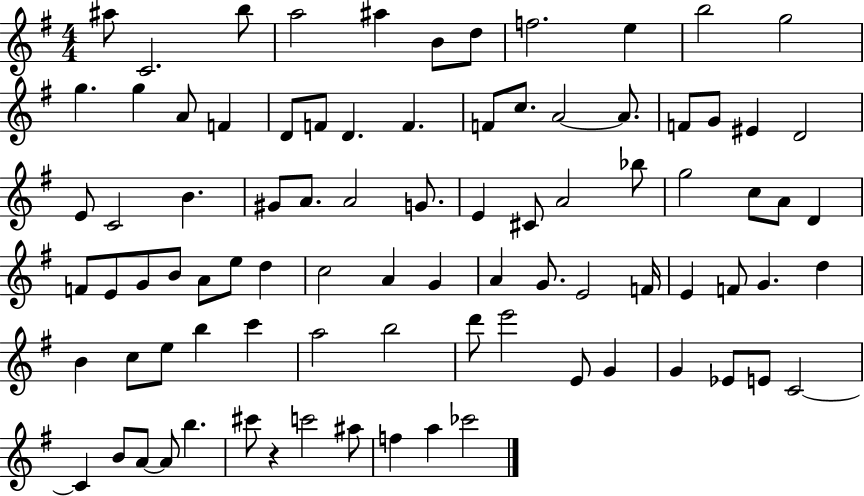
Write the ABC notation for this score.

X:1
T:
M:4/4
L:1/8
K:G
^a C6 b | a4 ^a2 B d | =f6 e2 | b4 g4 |
g3 g2 A =F2 | D =F D3 =F3 | =F c3/2 A4- A3/2 | =F G ^E2 D4 |
E C4 B3 | ^G A3/2 A4 =G3/2 | E2 ^C A4 _b | g4 c A D2 |
=F E G B A e d2 | c4 A2 G2 | A2 G3/2 E4 =F/2 | E2 =F G3 d2 |
B2 c e b2 c'2 | a4 b4 | d' e'4 E G2 | G2 _E =E C4- |
C2 B A- A b3 | ^c' z2 =c'4 ^a | =f2 a2 _c'4 |]